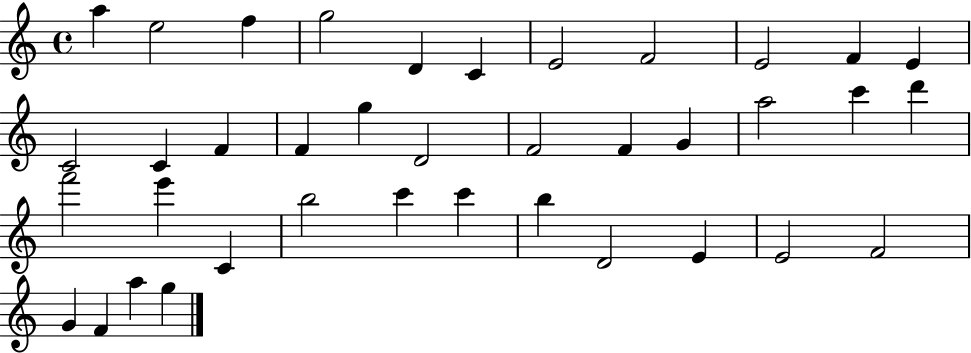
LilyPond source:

{
  \clef treble
  \time 4/4
  \defaultTimeSignature
  \key c \major
  a''4 e''2 f''4 | g''2 d'4 c'4 | e'2 f'2 | e'2 f'4 e'4 | \break c'2 c'4 f'4 | f'4 g''4 d'2 | f'2 f'4 g'4 | a''2 c'''4 d'''4 | \break f'''2 e'''4 c'4 | b''2 c'''4 c'''4 | b''4 d'2 e'4 | e'2 f'2 | \break g'4 f'4 a''4 g''4 | \bar "|."
}